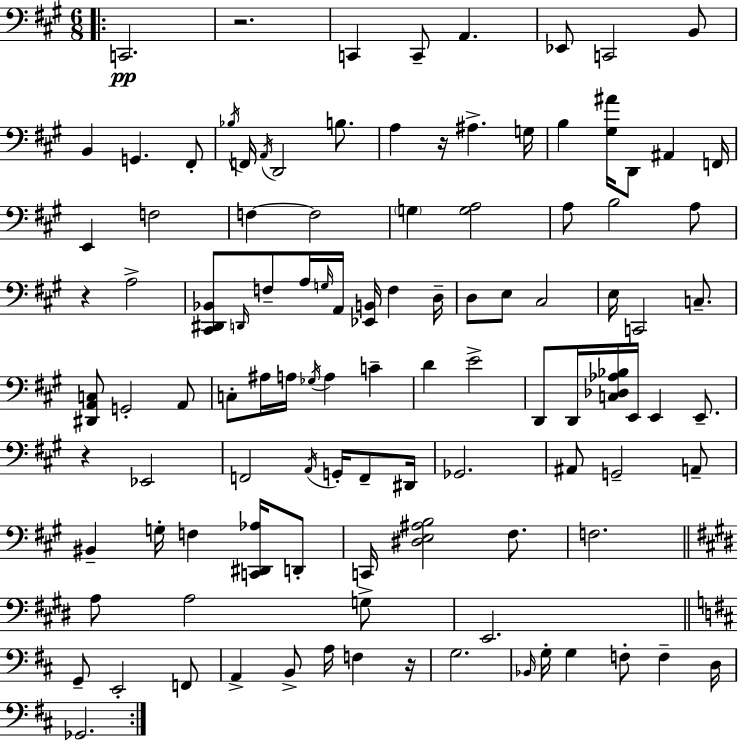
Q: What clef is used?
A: bass